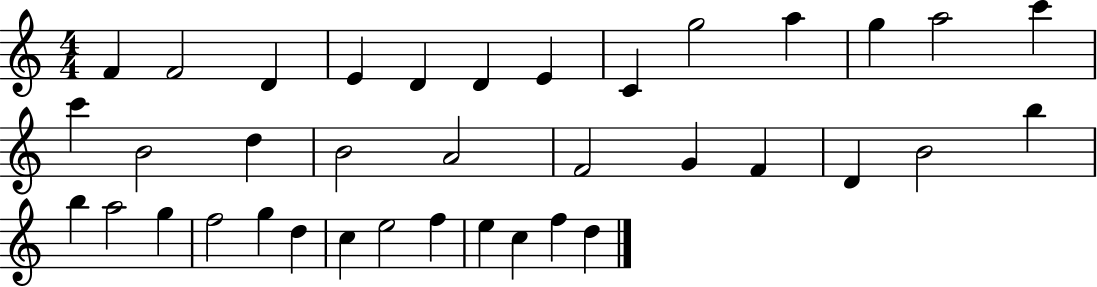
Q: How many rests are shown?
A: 0